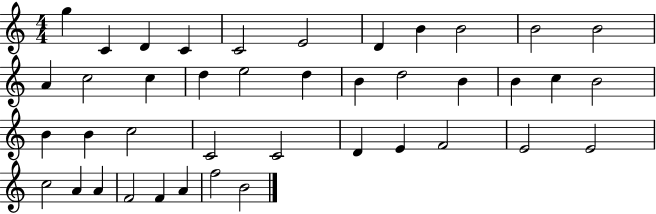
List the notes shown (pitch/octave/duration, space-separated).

G5/q C4/q D4/q C4/q C4/h E4/h D4/q B4/q B4/h B4/h B4/h A4/q C5/h C5/q D5/q E5/h D5/q B4/q D5/h B4/q B4/q C5/q B4/h B4/q B4/q C5/h C4/h C4/h D4/q E4/q F4/h E4/h E4/h C5/h A4/q A4/q F4/h F4/q A4/q F5/h B4/h